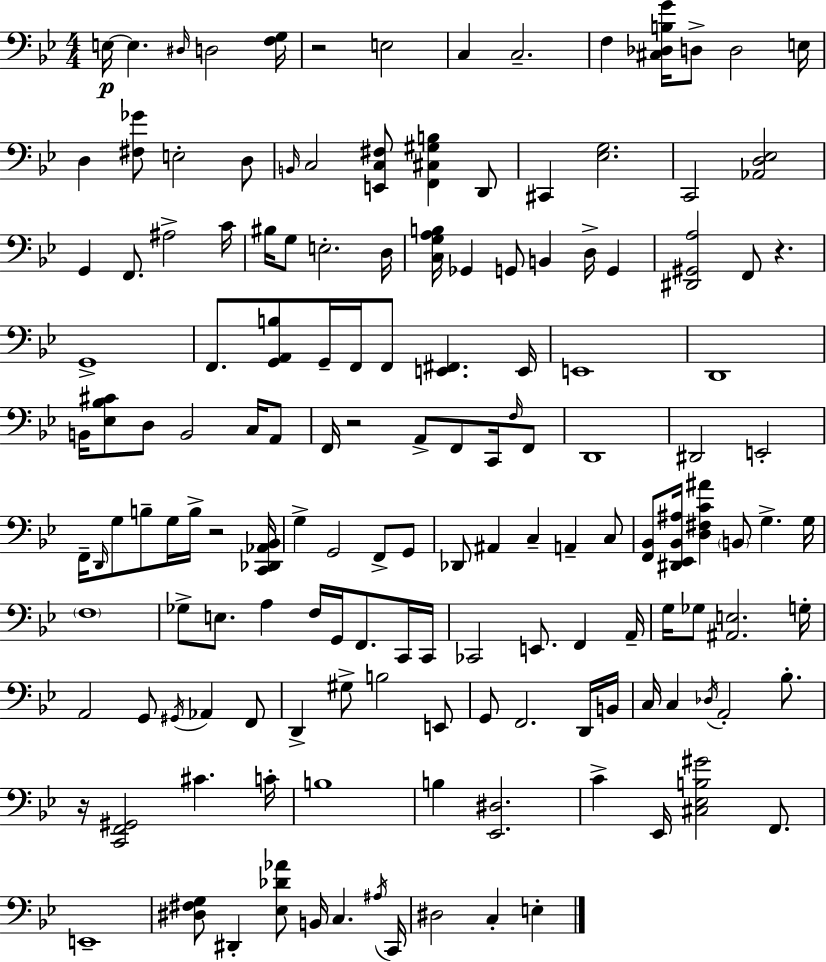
X:1
T:
M:4/4
L:1/8
K:Bb clef=bass
!p!=E,/2- =E,3 {^D,/2} =D,4 [F,G,]/2 | z4 =E,4 | C,2 !tenuto!C,6 | F,2 [^C,_D,=B,G]/2 !accent!=D, =D,4 =E,/2 |
D,2 [^F,_G] .=E,4 D, | {=B,,/2} C,4 [=E,,C,^F,] [=F,,^C,^G,=B,]2 D,, | ^C,,2 [E,G,]6 | C,,4 [_A,,D,E,]4 |
G,,2 F,,3/2 !accent!^A,4 C/2 | ^B,/2 G, .=E,6 D,/2 | [C,G,A,=B,]/2 _G,,2 =G,, =B,,2 !accent!D,/2 =G,,2 | [^D,,^G,,A,]4 F,, z3 |
!accent!G,,8 | F,,3/2 [G,,A,,=B,] !tenuto!G,,/2 F,,/2 F,, [=E,,^F,,]3 =E,,/2 | =E,,8 | D,,8 |
=B,,/2 [E,_B,^C] D, =B,,4 =C,/2 A,, | F,,/2 z4 !accent!A,, F,, C,,/2 {F,/2} F,, | D,,8 | ^D,,4 .=E,,4 |
!tenuto!F,,/2 {D,,/2} G, !tenuto!=B, G,/2 !accent!=B,/2 z4 [C,,_D,,_A,,_B,,]/2 | !accent!G,2 G,,4 !accent!F,, G,, | _D,, ^A,,2 !tenuto!C,2 !tenuto!=A,,2 C, | [F,,B,,] [^D,,E,,B,,^A,]/2 [=D,^F,C^A]2 =B,, !accent!G,3 G,/2 |
F,8 | !accent!_G, =E,3/2 A,2 F,/2 =G,,/2 F,,3/2 C,,/2 C,,/2 | _C,,4 =E,,3/2 F,,2 !tenuto!A,,/2 | G,/2 _G, [^A,,=E,]6 .=G,/2 |
A,,4 G,, {/^G,,/2} _A,,2 F,, | !accent!D,,2 !accent!^G, =B,4 =E,, | G,, F,,6 D,,/2 =B,,/2 | C,/2 C,2 {/_D,/2} .A,,4 .B,3/2 |
z/2 [C,,F,,^G,,]4 ^C3 .=C/2 | =B,8 | =B,2 [E,,^D,]6 | !accent!C2 E,,/2 [^C,E,=B,^G]4 F,,3/2 |
!tenuto!=E,,8 | [^D,^F,G,] .^D,,2 [E,_D_A] =B,,/2 C,3 {/^A,/2} C,,/2 | ^D,4 .C,2 .=E,2 |]